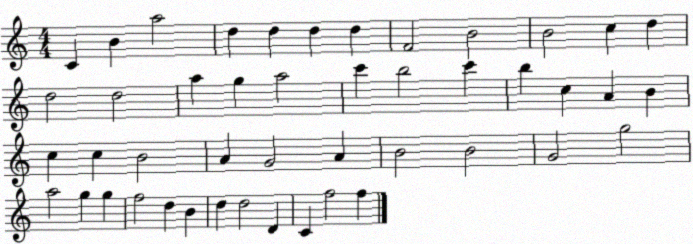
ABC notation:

X:1
T:
M:4/4
L:1/8
K:C
C2 B2 a4 | d2 d2 d2 d2 | F4 B4 | B4 c2 d2 |
d4 d4 | a2 g2 a4 | c'2 b4 c'2 | b2 c2 A2 B2 |
c2 c2 B4 | A2 G4 A2 | B4 B4 | G4 g4 |
a4 g2 g2 | f4 d2 B2 | d2 d4 D2 | C2 f4 f2 |]